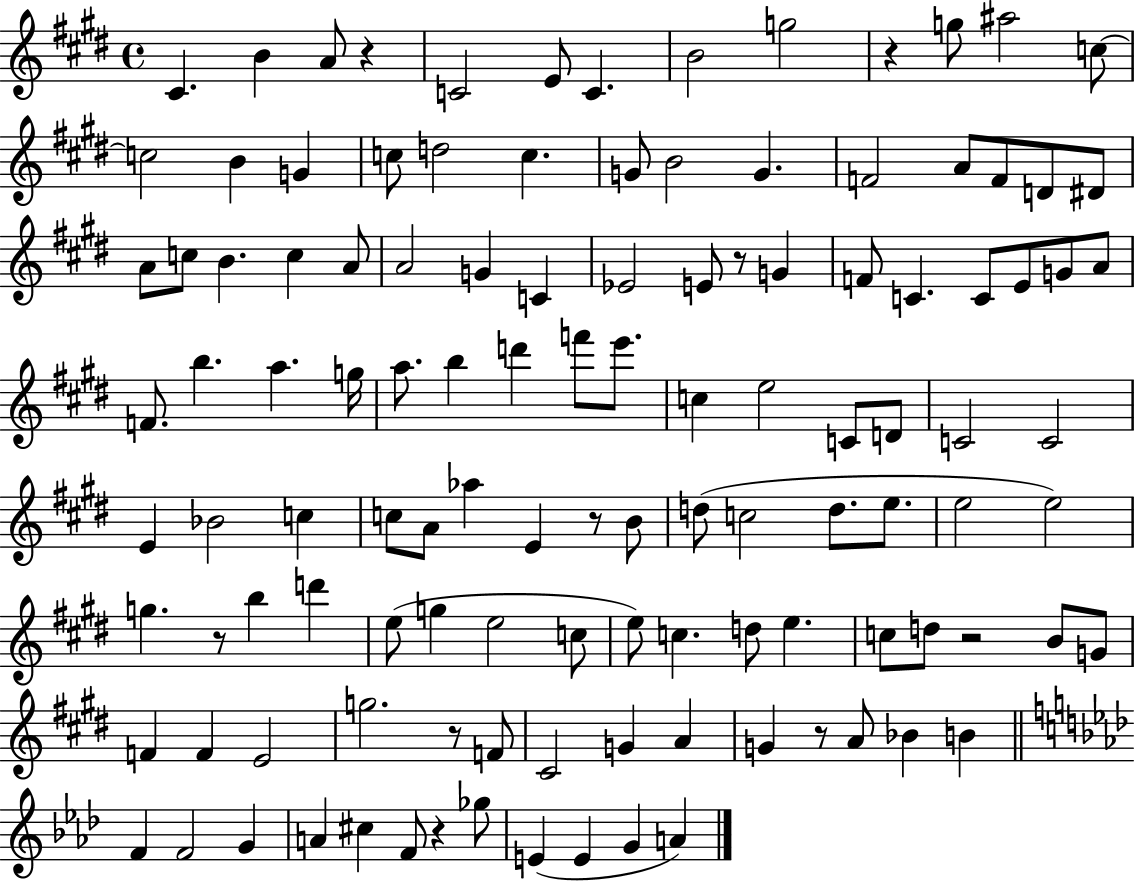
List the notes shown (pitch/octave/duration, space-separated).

C#4/q. B4/q A4/e R/q C4/h E4/e C4/q. B4/h G5/h R/q G5/e A#5/h C5/e C5/h B4/q G4/q C5/e D5/h C5/q. G4/e B4/h G4/q. F4/h A4/e F4/e D4/e D#4/e A4/e C5/e B4/q. C5/q A4/e A4/h G4/q C4/q Eb4/h E4/e R/e G4/q F4/e C4/q. C4/e E4/e G4/e A4/e F4/e. B5/q. A5/q. G5/s A5/e. B5/q D6/q F6/e E6/e. C5/q E5/h C4/e D4/e C4/h C4/h E4/q Bb4/h C5/q C5/e A4/e Ab5/q E4/q R/e B4/e D5/e C5/h D5/e. E5/e. E5/h E5/h G5/q. R/e B5/q D6/q E5/e G5/q E5/h C5/e E5/e C5/q. D5/e E5/q. C5/e D5/e R/h B4/e G4/e F4/q F4/q E4/h G5/h. R/e F4/e C#4/h G4/q A4/q G4/q R/e A4/e Bb4/q B4/q F4/q F4/h G4/q A4/q C#5/q F4/e R/q Gb5/e E4/q E4/q G4/q A4/q